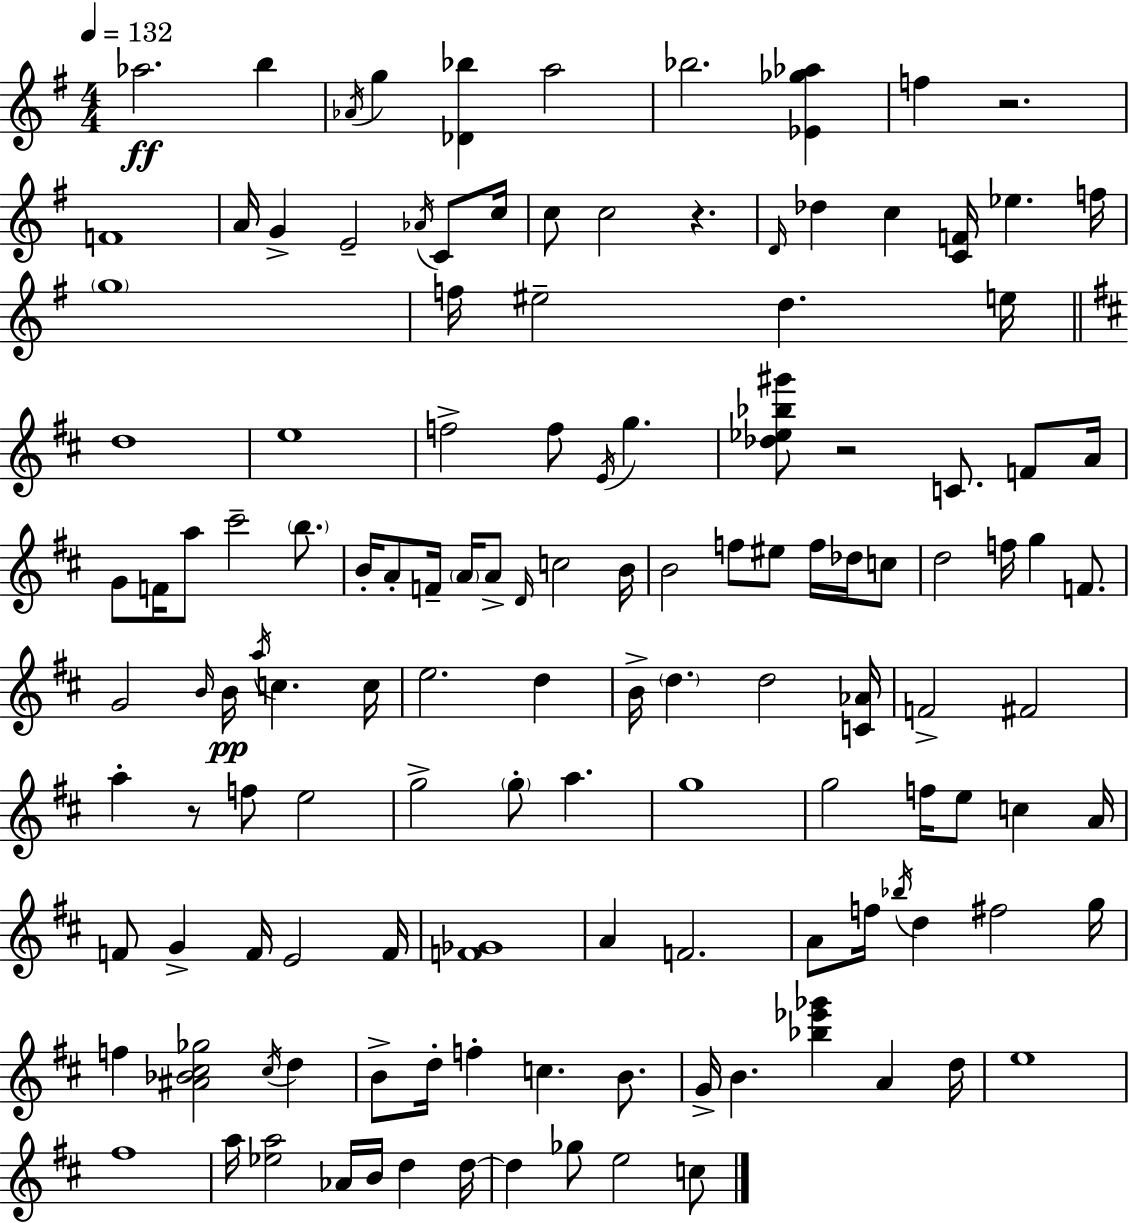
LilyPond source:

{
  \clef treble
  \numericTimeSignature
  \time 4/4
  \key g \major
  \tempo 4 = 132
  aes''2.\ff b''4 | \acciaccatura { aes'16 } g''4 <des' bes''>4 a''2 | bes''2. <ees' ges'' aes''>4 | f''4 r2. | \break f'1 | a'16 g'4-> e'2-- \acciaccatura { aes'16 } c'8 c''16 | c''8 c''2 r4. | \grace { d'16 } des''4 c''4 <c' f'>16 ees''4. f''16 | \break \parenthesize g''1 | f''16 eis''2-- d''4. e''16 | \bar "||" \break \key b \minor d''1 | e''1 | f''2-> f''8 \acciaccatura { e'16 } g''4. | <des'' ees'' bes'' gis'''>8 r2 c'8. f'8 a'16 | \break g'8 f'16 a''8 cis'''2-- \parenthesize b''8. | b'16-. a'8-. f'16-- \parenthesize a'16 a'8-> \grace { d'16 } c''2 b'16 | b'2 f''8 eis''8 f''16 des''16 c''8 | d''2 f''16 g''4 f'8. | \break g'2 \grace { b'16 }\pp b'16 \acciaccatura { a''16 } c''4. c''16 | e''2. d''4 | b'16-> \parenthesize d''4. d''2 <c' aes'>16 | f'2-> fis'2 | \break a''4-. r8 f''8 e''2 | g''2-> \parenthesize g''8-. a''4. | g''1 | g''2 f''16 e''8 c''4 a'16 | \break f'8 g'4-> f'16 e'2 f'16 | <f' ges'>1 | a'4 f'2. | a'8 f''16 \acciaccatura { bes''16 } d''4 fis''2 g''16 | \break f''4 <ais' bes' cis'' ges''>2 \acciaccatura { cis''16 } d''4 | b'8-> d''16-. f''4-. c''4. b'8. | g'16-> b'4. <bes'' ees''' ges'''>4 a'4 d''16 | e''1 | \break fis''1 | a''16 <ees'' a''>2 aes'16 b'16 d''4 d''16~ | d''4 ges''8 e''2 c''8 | \bar "|."
}